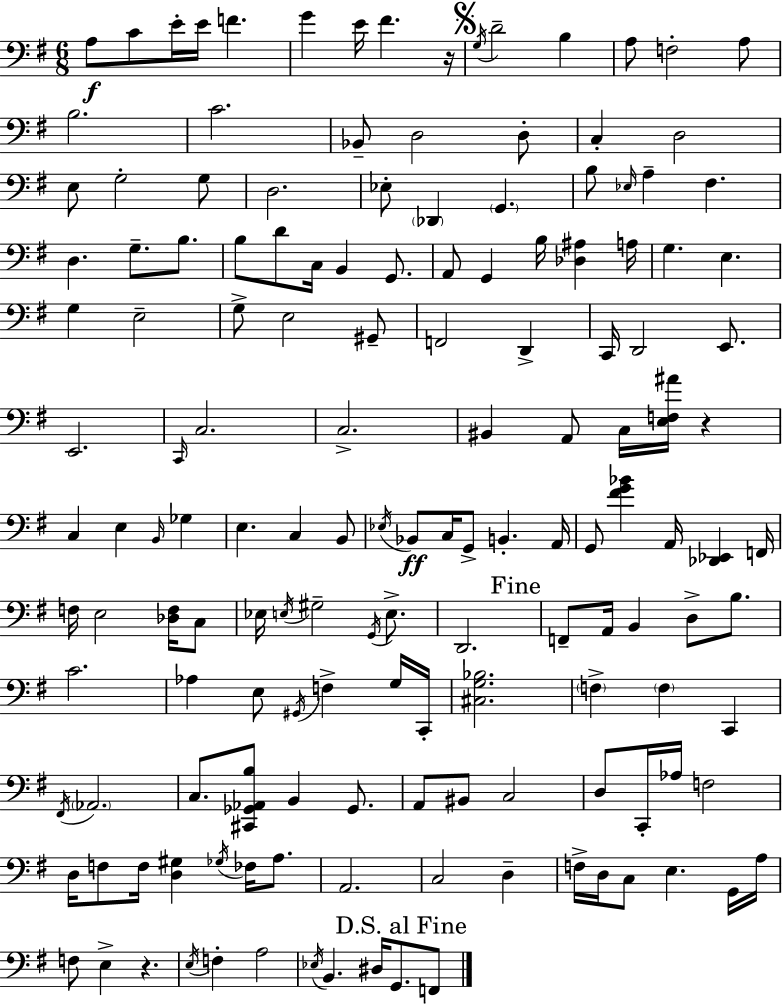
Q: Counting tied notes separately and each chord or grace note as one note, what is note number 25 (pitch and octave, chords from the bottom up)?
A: D3